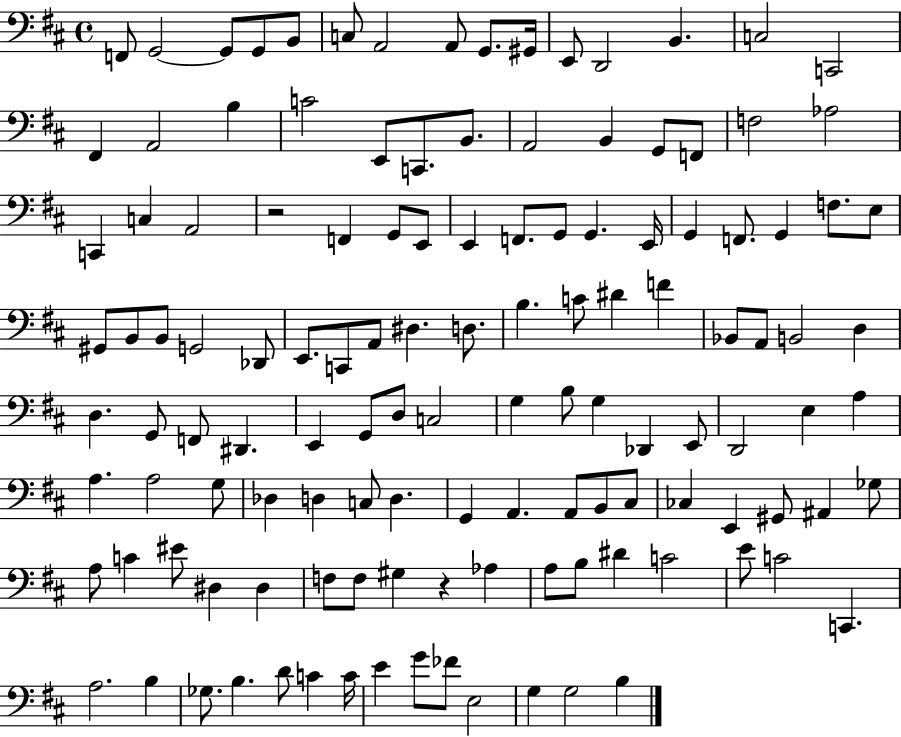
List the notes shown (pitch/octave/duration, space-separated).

F2/e G2/h G2/e G2/e B2/e C3/e A2/h A2/e G2/e. G#2/s E2/e D2/h B2/q. C3/h C2/h F#2/q A2/h B3/q C4/h E2/e C2/e. B2/e. A2/h B2/q G2/e F2/e F3/h Ab3/h C2/q C3/q A2/h R/h F2/q G2/e E2/e E2/q F2/e. G2/e G2/q. E2/s G2/q F2/e. G2/q F3/e. E3/e G#2/e B2/e B2/e G2/h Db2/e E2/e. C2/e A2/e D#3/q. D3/e. B3/q. C4/e D#4/q F4/q Bb2/e A2/e B2/h D3/q D3/q. G2/e F2/e D#2/q. E2/q G2/e D3/e C3/h G3/q B3/e G3/q Db2/q E2/e D2/h E3/q A3/q A3/q. A3/h G3/e Db3/q D3/q C3/e D3/q. G2/q A2/q. A2/e B2/e C#3/e Cb3/q E2/q G#2/e A#2/q Gb3/e A3/e C4/q E#4/e D#3/q D#3/q F3/e F3/e G#3/q R/q Ab3/q A3/e B3/e D#4/q C4/h E4/e C4/h C2/q. A3/h. B3/q Gb3/e. B3/q. D4/e C4/q C4/s E4/q G4/e Fb4/e E3/h G3/q G3/h B3/q